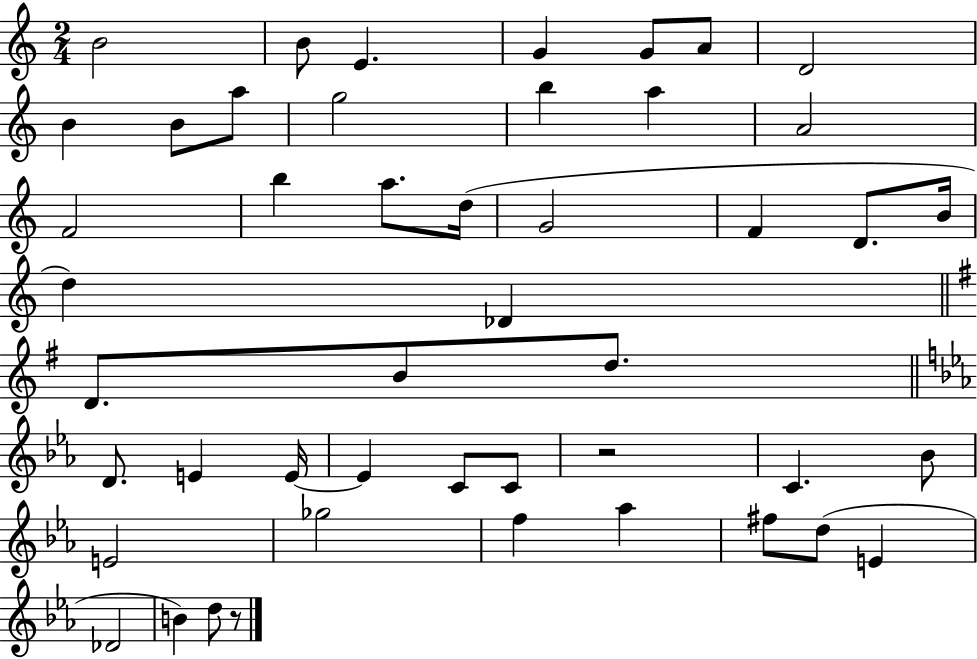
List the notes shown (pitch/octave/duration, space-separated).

B4/h B4/e E4/q. G4/q G4/e A4/e D4/h B4/q B4/e A5/e G5/h B5/q A5/q A4/h F4/h B5/q A5/e. D5/s G4/h F4/q D4/e. B4/s D5/q Db4/q D4/e. B4/e D5/e. D4/e. E4/q E4/s E4/q C4/e C4/e R/h C4/q. Bb4/e E4/h Gb5/h F5/q Ab5/q F#5/e D5/e E4/q Db4/h B4/q D5/e R/e